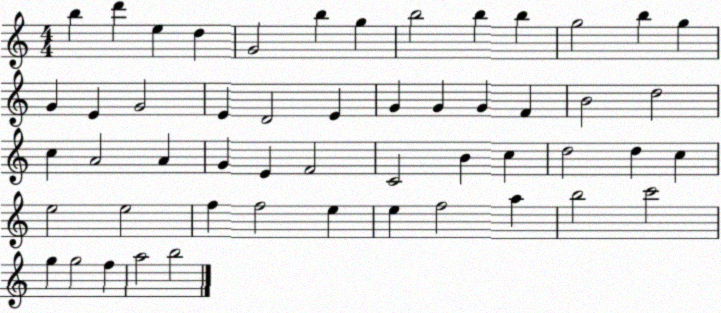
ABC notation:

X:1
T:
M:4/4
L:1/8
K:C
b2 d'2 e2 d2 | G4 b2 g2 | b4 b2 b2 | g4 b2 g2 |
G2 E2 G4 | E2 D4 E2 | G2 G2 G2 F2 | B4 d4 |
c2 A4 A2 | G2 E2 F4 | C4 B2 c2 | d4 d2 c2 |
e4 e4 | f2 f4 e2 | e2 f4 a2 | b4 c'4 |
g2 g4 f2 | a4 b4 |]